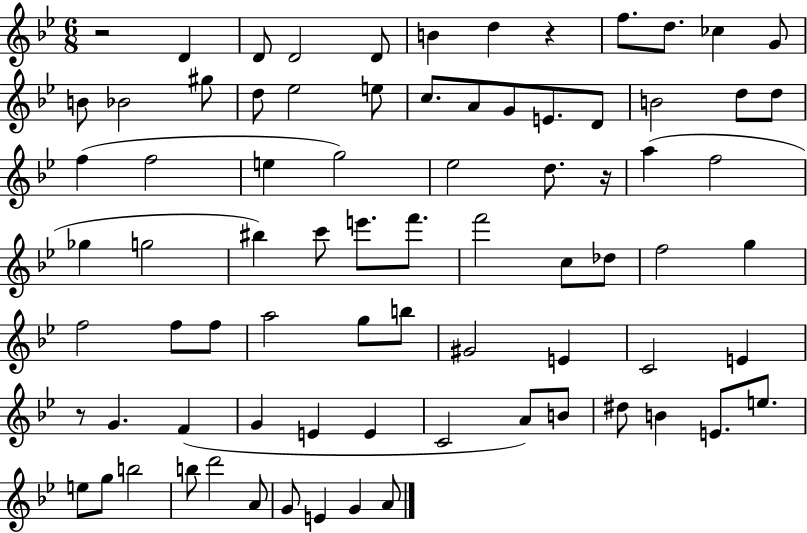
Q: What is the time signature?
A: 6/8